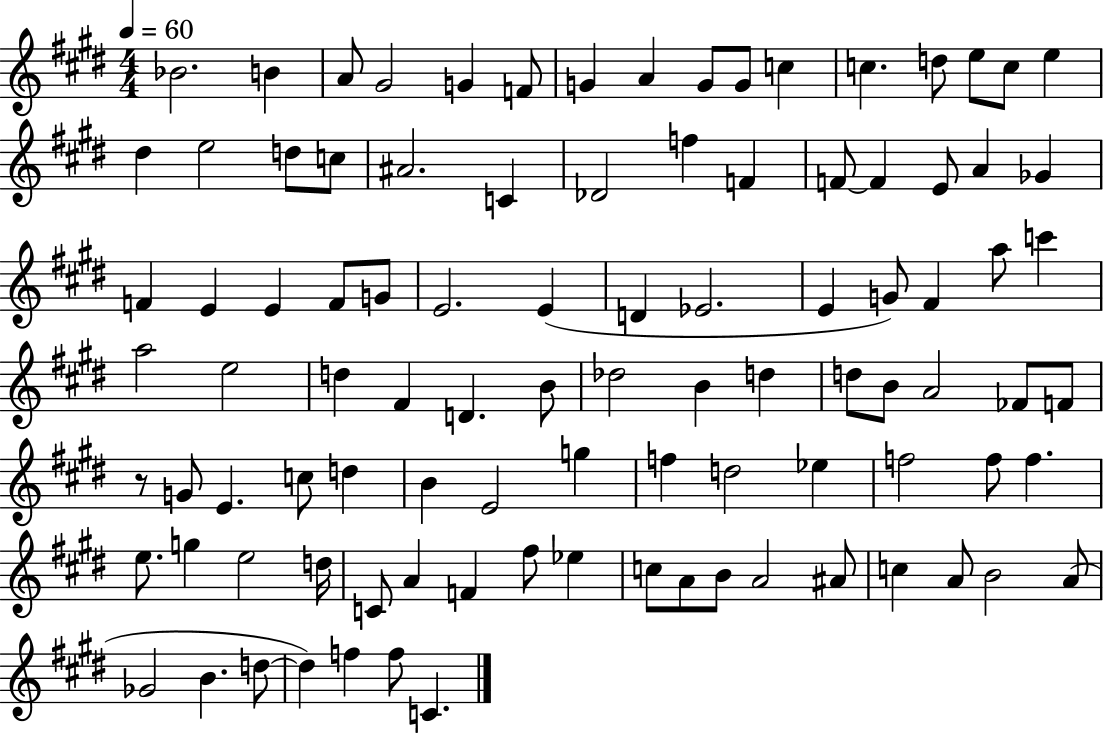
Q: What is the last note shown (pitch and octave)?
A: C4